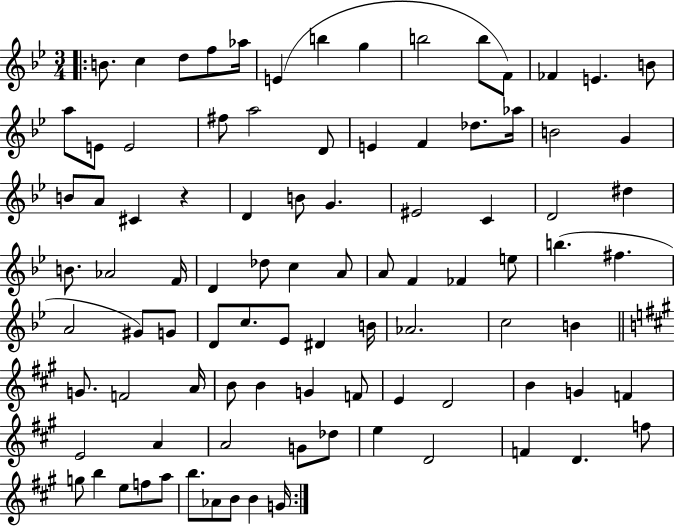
B4/e. C5/q D5/e F5/e Ab5/s E4/q B5/q G5/q B5/h B5/e F4/e Fb4/q E4/q. B4/e A5/e E4/e E4/h F#5/e A5/h D4/e E4/q F4/q Db5/e. Ab5/s B4/h G4/q B4/e A4/e C#4/q R/q D4/q B4/e G4/q. E#4/h C4/q D4/h D#5/q B4/e. Ab4/h F4/s D4/q Db5/e C5/q A4/e A4/e F4/q Fb4/q E5/e B5/q. F#5/q. A4/h G#4/e G4/e D4/e C5/e. Eb4/e D#4/q B4/s Ab4/h. C5/h B4/q G4/e. F4/h A4/s B4/e B4/q G4/q F4/e E4/q D4/h B4/q G4/q F4/q E4/h A4/q A4/h G4/e Db5/e E5/q D4/h F4/q D4/q. F5/e G5/e B5/q E5/e F5/e A5/e B5/e. Ab4/e B4/e B4/q G4/s